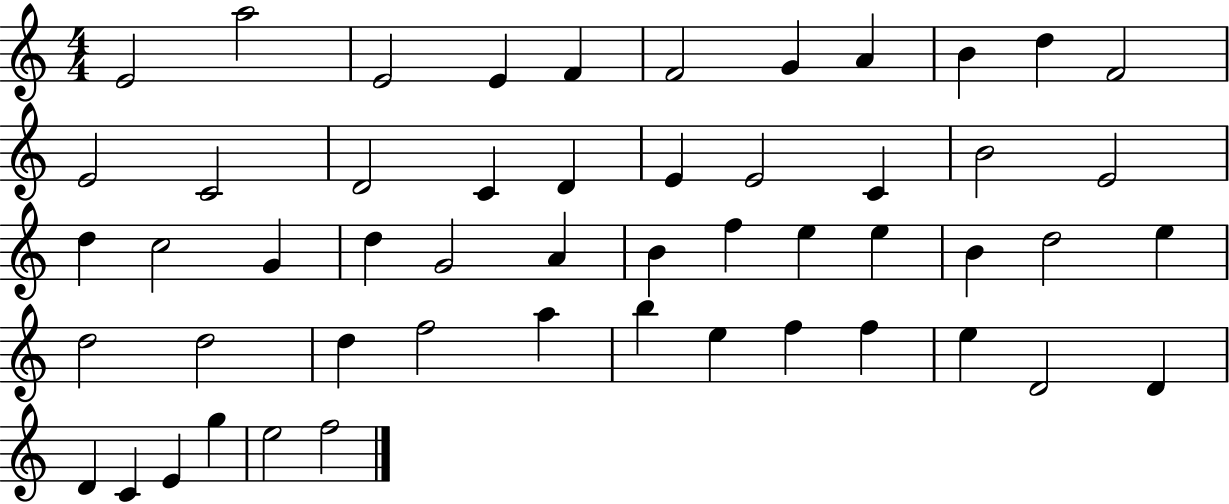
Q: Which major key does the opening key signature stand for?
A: C major